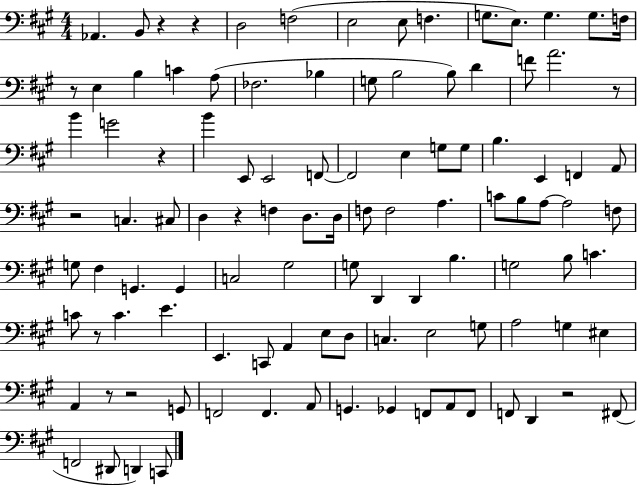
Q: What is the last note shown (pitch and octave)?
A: C2